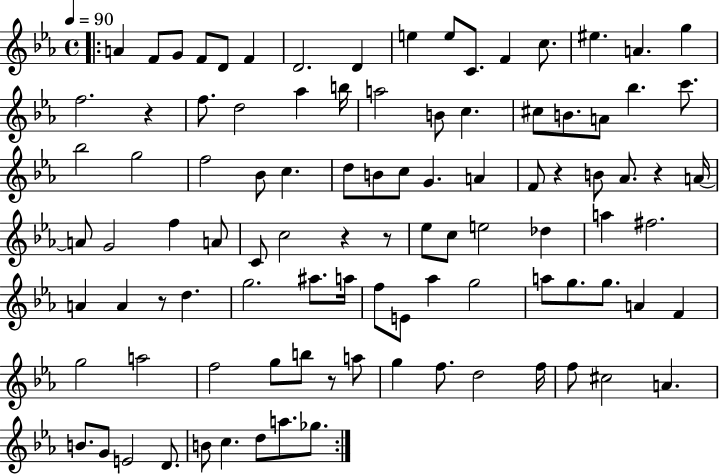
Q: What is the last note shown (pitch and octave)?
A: Gb5